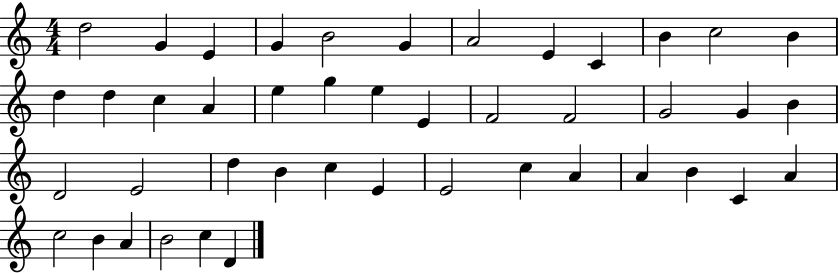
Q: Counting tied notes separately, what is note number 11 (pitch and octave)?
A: C5